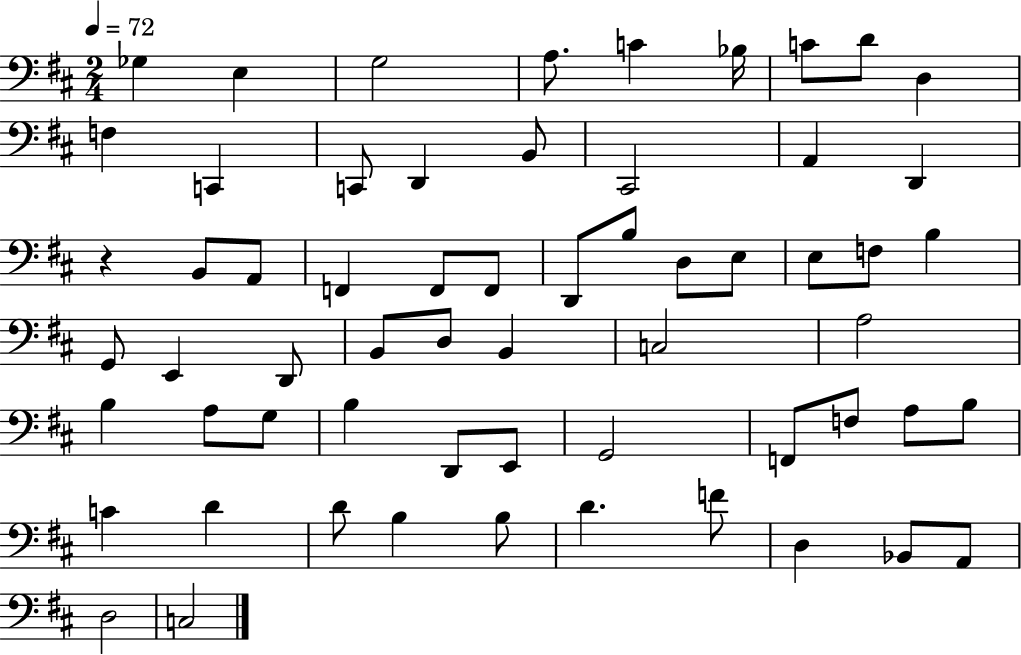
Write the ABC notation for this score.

X:1
T:
M:2/4
L:1/8
Q:1/4=72
K:D clef=bass
_G,2 E,2 | G,4 | A,3/2 =C2 _B,/2 | =C D D,2 |
=F,2 =C,,2 | =C,, D,,2 B,, | C,,4 | A,,2 D,,2 |
z2 B,, A,, | =F,,2 =F,, =F,, | D,, B, D, E, | E, =F, B,2 |
G,, E,,2 D,, | B,, D, B,,2 | =C,4 | A,4 |
B,2 A, G, | B,2 D,, E,, | G,,4 | =F,, =F, A, B, |
=C2 D2 | D B,2 B, | D3 =F | D,2 _B,, A,, |
D,4 | =C,4 |]